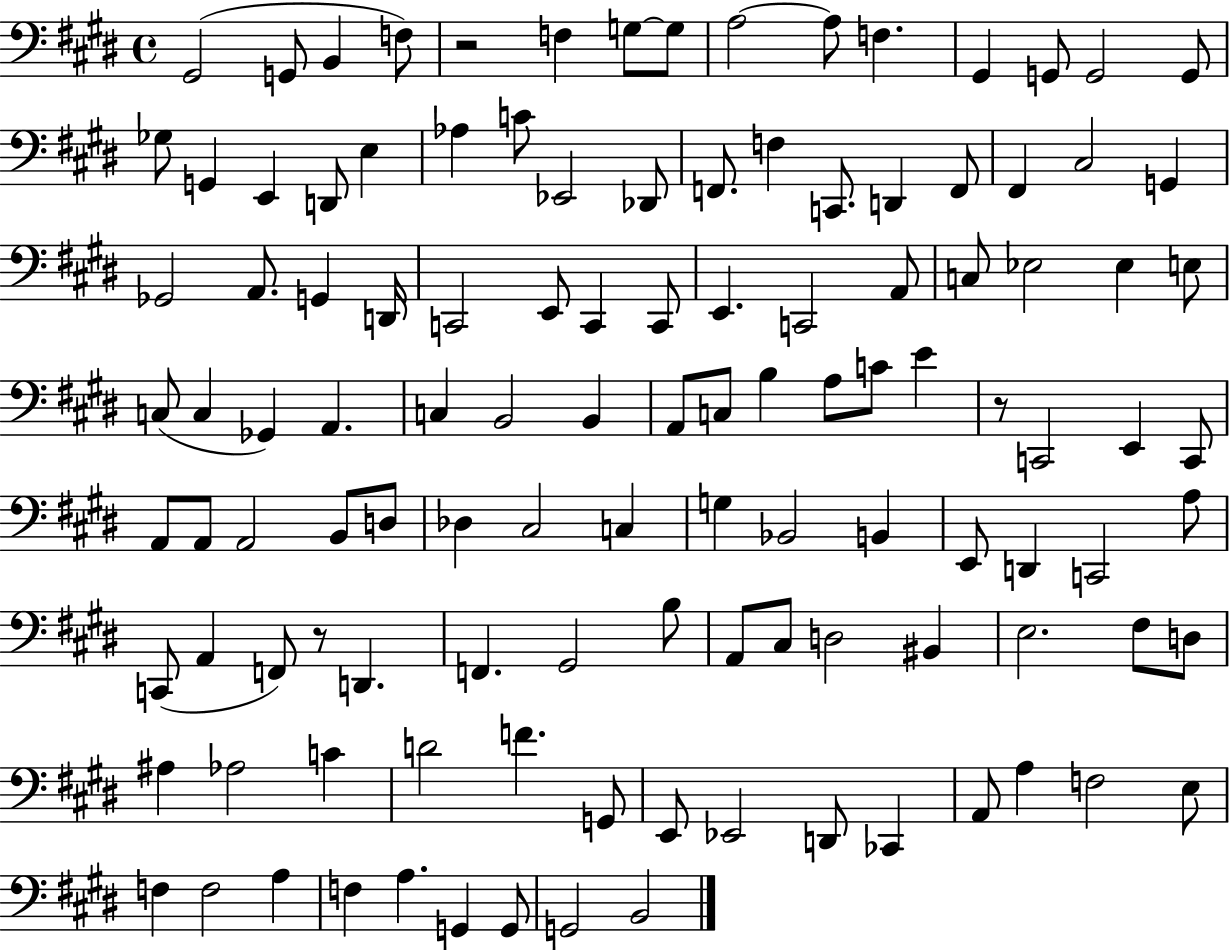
{
  \clef bass
  \time 4/4
  \defaultTimeSignature
  \key e \major
  gis,2( g,8 b,4 f8) | r2 f4 g8~ g8 | a2~ a8 f4. | gis,4 g,8 g,2 g,8 | \break ges8 g,4 e,4 d,8 e4 | aes4 c'8 ees,2 des,8 | f,8. f4 c,8. d,4 f,8 | fis,4 cis2 g,4 | \break ges,2 a,8. g,4 d,16 | c,2 e,8 c,4 c,8 | e,4. c,2 a,8 | c8 ees2 ees4 e8 | \break c8( c4 ges,4) a,4. | c4 b,2 b,4 | a,8 c8 b4 a8 c'8 e'4 | r8 c,2 e,4 c,8 | \break a,8 a,8 a,2 b,8 d8 | des4 cis2 c4 | g4 bes,2 b,4 | e,8 d,4 c,2 a8 | \break c,8( a,4 f,8) r8 d,4. | f,4. gis,2 b8 | a,8 cis8 d2 bis,4 | e2. fis8 d8 | \break ais4 aes2 c'4 | d'2 f'4. g,8 | e,8 ees,2 d,8 ces,4 | a,8 a4 f2 e8 | \break f4 f2 a4 | f4 a4. g,4 g,8 | g,2 b,2 | \bar "|."
}